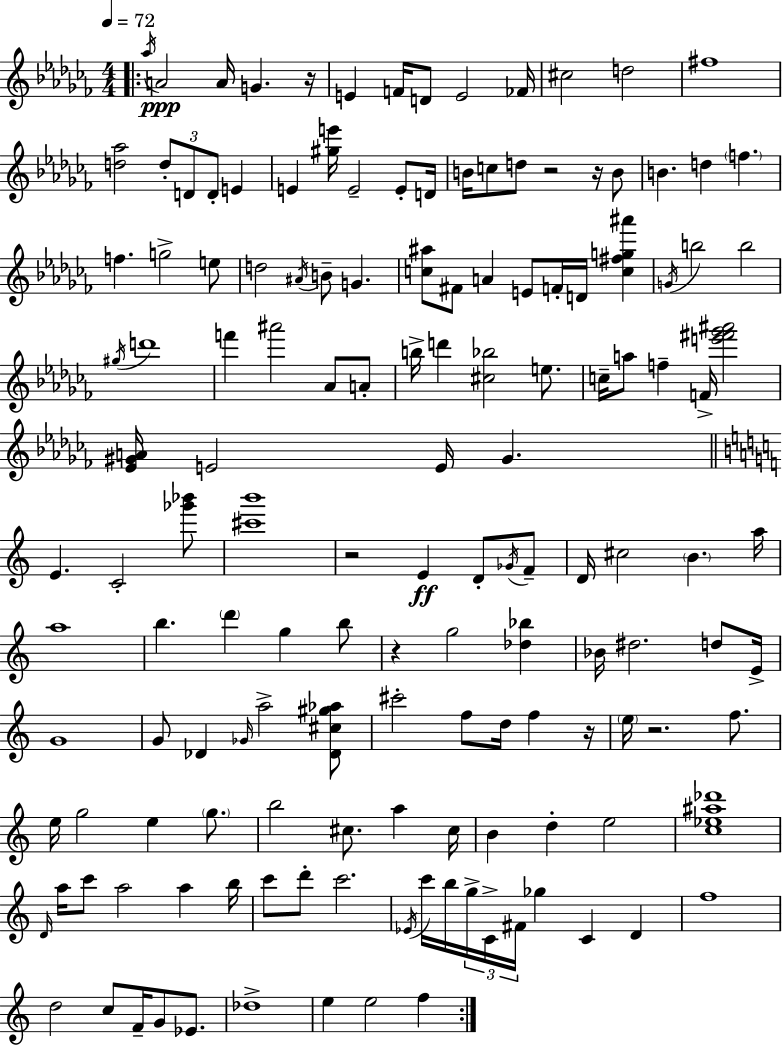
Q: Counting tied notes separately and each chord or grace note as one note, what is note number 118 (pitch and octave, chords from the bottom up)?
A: B5